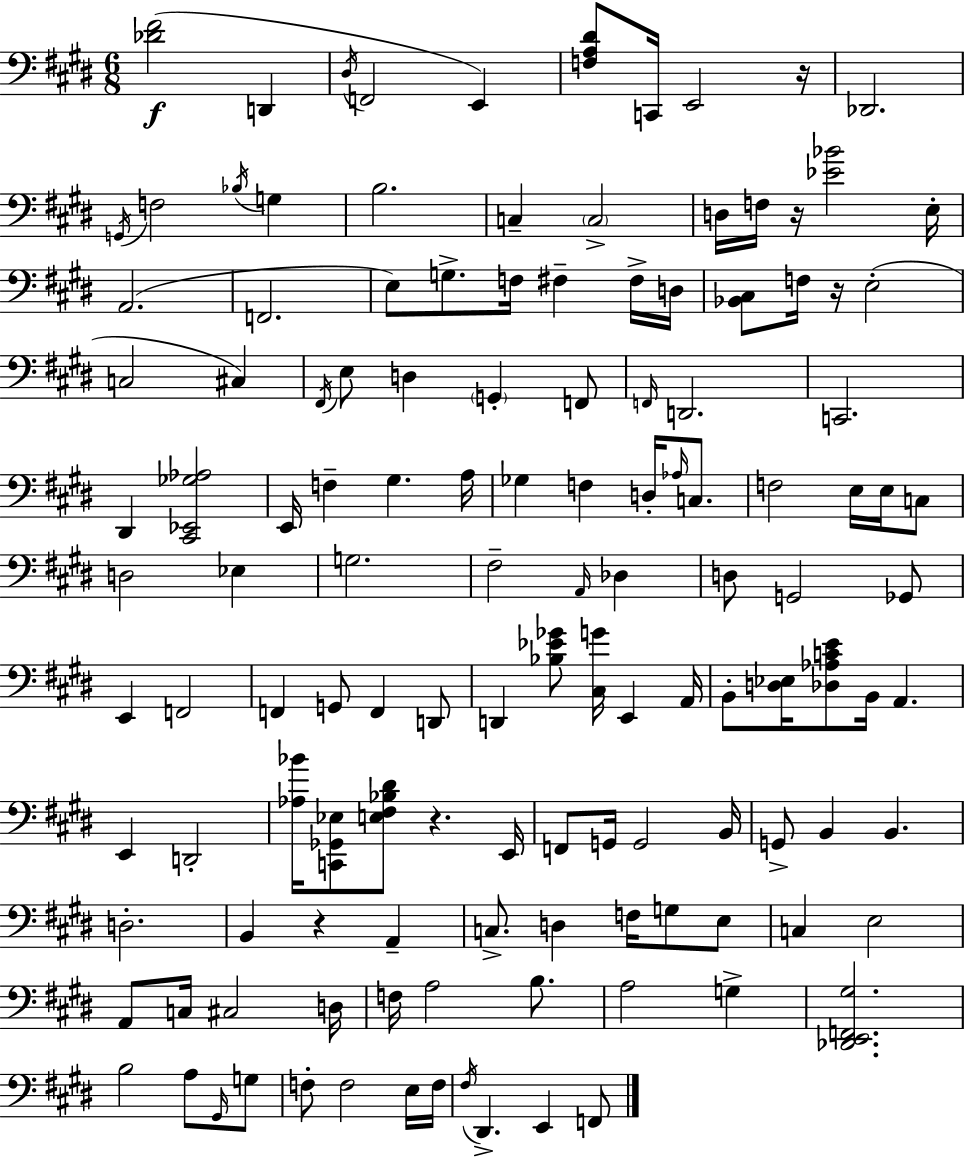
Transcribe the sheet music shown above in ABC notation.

X:1
T:
M:6/8
L:1/8
K:E clef=bass
(!f![_DF]4 =D,,2 | {/D,/2} =F,,4 E,,2) | [=F,A,D] =C,,/2 E,,4 z/2 | _D,,6 |
{/=G,,/2} =F,4 {/_B,/2} =G,2 | B,6 | !tenuto!=C,2 !accent!=C,4 | =D,/2 =F,/2 z/2 [_E_B]4 .=E,/2 |
(A,,6 | =F,,6 | E,) !accent!=G,3/2 =F,/2 !tenuto!^F,2 !accent!^F,/2 =D,/2 | [_B,,C,] =F,/2 z/2 (.E,4 |
=C,4 ^C,2) | {/F,,/2} E, =D,2 .=G,,2 =F,, | {=F,,/2} =D,,6 | =C,,6 |
D,,2 [C,,_E,,_G,_A,]4 | E,,/2 !tenuto!=F,2 G,3 A,/2 | _G,2 =F,2 .=D,/2 {_A,/2} =C,3/2 | =F,4 E,/2 E,/2 =C, |
=D,4 _E,2 | =G,6 | !tenuto!F,4 {A,,/2} _D,2 | =D, =G,,4 _G,, |
E,,2 =F,,4 | =F,,2 =G,, =F,,2 =D,, | =D,,2 [_B,_E_G] [C,=G]/2 =E,,2 A,,/2 | .B,, [=D,_E,]/2 [_D,_A,=C=E] B,,/2 =A,,3 |
E,,2 .=D,,4 | [_A,_B]/2 [=C,,_G,,_E,] [=E,F,_B,D] z3 =E,,/2 | =F,, =G,,/2 =G,,4 B,,/2 | !accent!=G,, B,,2 B,,3 |
.=D,6 | B,,2 z2 !tenuto!A,,2 | !accent!=C,3/2 =D,2 =F,/2 =G, E, | =C,2 E,4 |
A,, =C,/2 ^C,4 =D,/2 | =F,/2 A,4 B,3/2 | A,4 !accent!=G,2 | [_D,,E,,=F,,G,]6 |
B,4 A, {G,,/2} =G, | .=F, =F,4 E,/2 =F,/2 | {/F,/2} !accent!D,,3 E,,2 =F,, |]